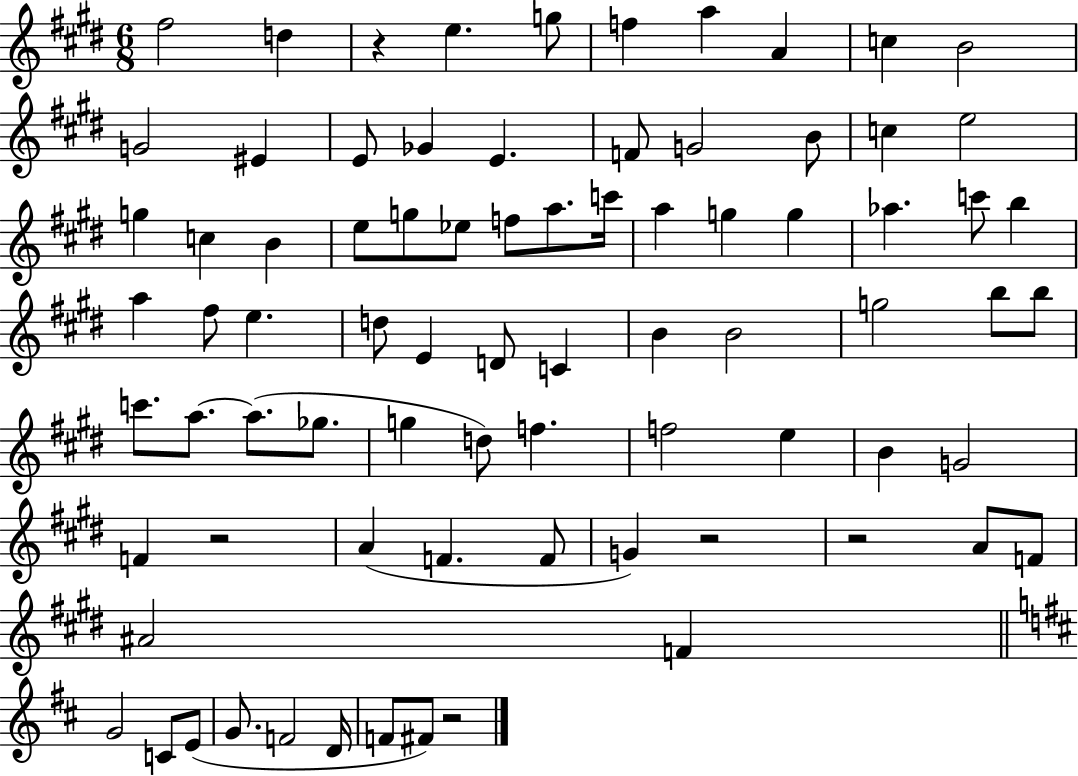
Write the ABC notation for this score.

X:1
T:
M:6/8
L:1/8
K:E
f4 =d2 | z2 e3 =g | =f2 a2 A2 | =c2 B4 |
=G4 ^E2 | E _G2 E3 | =F =G4 B | =c2 e4 |
=g2 =c2 B2 | e =g _e =f a3/2 =c'/2 | a2 =g2 =g2 | _a3 =c' b2 |
a2 f e3 | =d E2 =D =C2 | B2 B4 | =g4 b b |
=c'3/2 a3/2- (a3/2 _g3/2 | =g2 =d) =f3 | =f4 e2 | B2 =G4 |
=F2 z4 | (A2 =F3 =F | =G2) z4 | z4 A =F |
^A4 =F2 ||
K:Bm
G4 =C (E | G3/2 =F4 D/2 | =F ^F) z4 |]